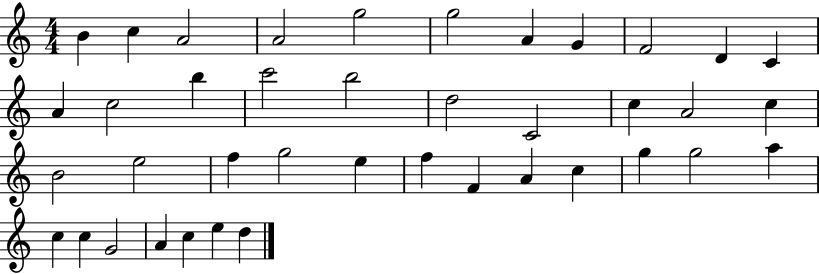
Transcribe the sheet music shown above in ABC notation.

X:1
T:
M:4/4
L:1/8
K:C
B2 c2 A4 | A4 g4 | g4 A2 G2 | F4 D2 C2 |
A2 c4 b2 | c'4 b4 | d4 C4 | c2 A4 c2 |
B4 e4 | f2 g4 e2 | f2 F2 A2 c2 | g2 g4 a2 |
c2 c2 G4 | A2 c2 e2 d2 |]